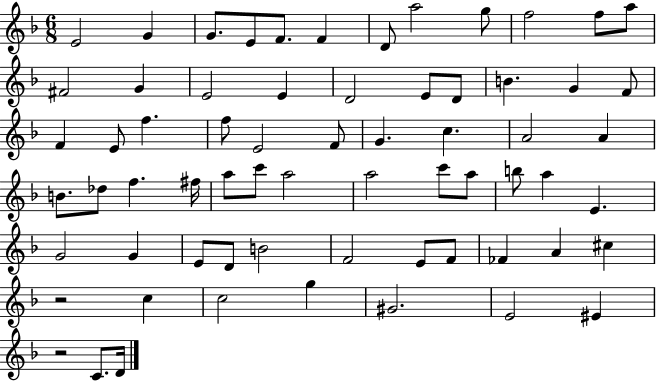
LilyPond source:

{
  \clef treble
  \numericTimeSignature
  \time 6/8
  \key f \major
  e'2 g'4 | g'8. e'8 f'8. f'4 | d'8 a''2 g''8 | f''2 f''8 a''8 | \break fis'2 g'4 | e'2 e'4 | d'2 e'8 d'8 | b'4. g'4 f'8 | \break f'4 e'8 f''4. | f''8 e'2 f'8 | g'4. c''4. | a'2 a'4 | \break b'8. des''8 f''4. fis''16 | a''8 c'''8 a''2 | a''2 c'''8 a''8 | b''8 a''4 e'4. | \break g'2 g'4 | e'8 d'8 b'2 | f'2 e'8 f'8 | fes'4 a'4 cis''4 | \break r2 c''4 | c''2 g''4 | gis'2. | e'2 eis'4 | \break r2 c'8. d'16 | \bar "|."
}